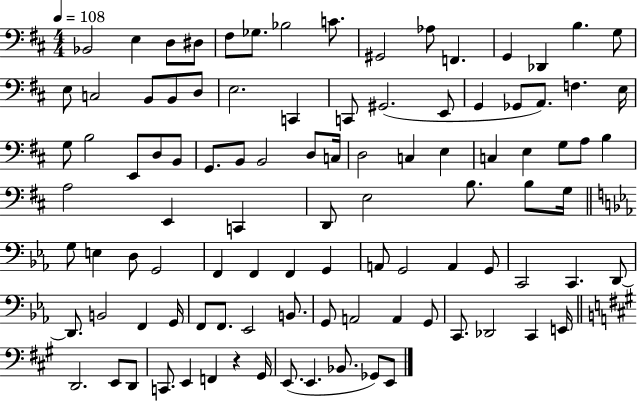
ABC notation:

X:1
T:
M:4/4
L:1/8
Q:1/4=108
K:D clef=bass
_B,,4 E,2 D, ^D, | F, _G,3/2 _B,4 =C3/2 | ^G,,4 _A, =F,,3 | G,,2 _D,,2 B,3 G, |
E, =C,4 B,, B,, D, | E,6 =C,,2 | =C,, (^G,,6 E,, | G,,2 _G,, A,,3/2) =F,3 E,/2 |
G, B,4 E,, D, B,, | G,,3/2 B,, B,,4 D, =C,/2 | D,4 =C,2 E,2 | =C,2 E,2 G, A, B,2 |
A,4 E,,2 =C,,2 | D,, E,4 B,3/2 B, G,/2 ||
K:Cm clef=bass
G, =E,2 D, G,,4 | F,,2 F,,2 F,,2 G,,2 | =A,, G,,4 =A,,2 G,, | C,,4 C,,3 D,,- |
D,,3/2 =B,,4 F,,2 G,,/2 | F,, F,,3/2 E,,4 =B,,3/2 | G,, =A,,4 =A,,2 G,, | C,,3/2 _D,,4 C,,2 =E,,/2 ||
K:A clef=bass
D,,6 E,, D,, | =C,,3/2 E,,2 =F,,2 z2 G,,/2 | (E,,3/2 E,,3 _B,,3/2 _G,,) E,, |]